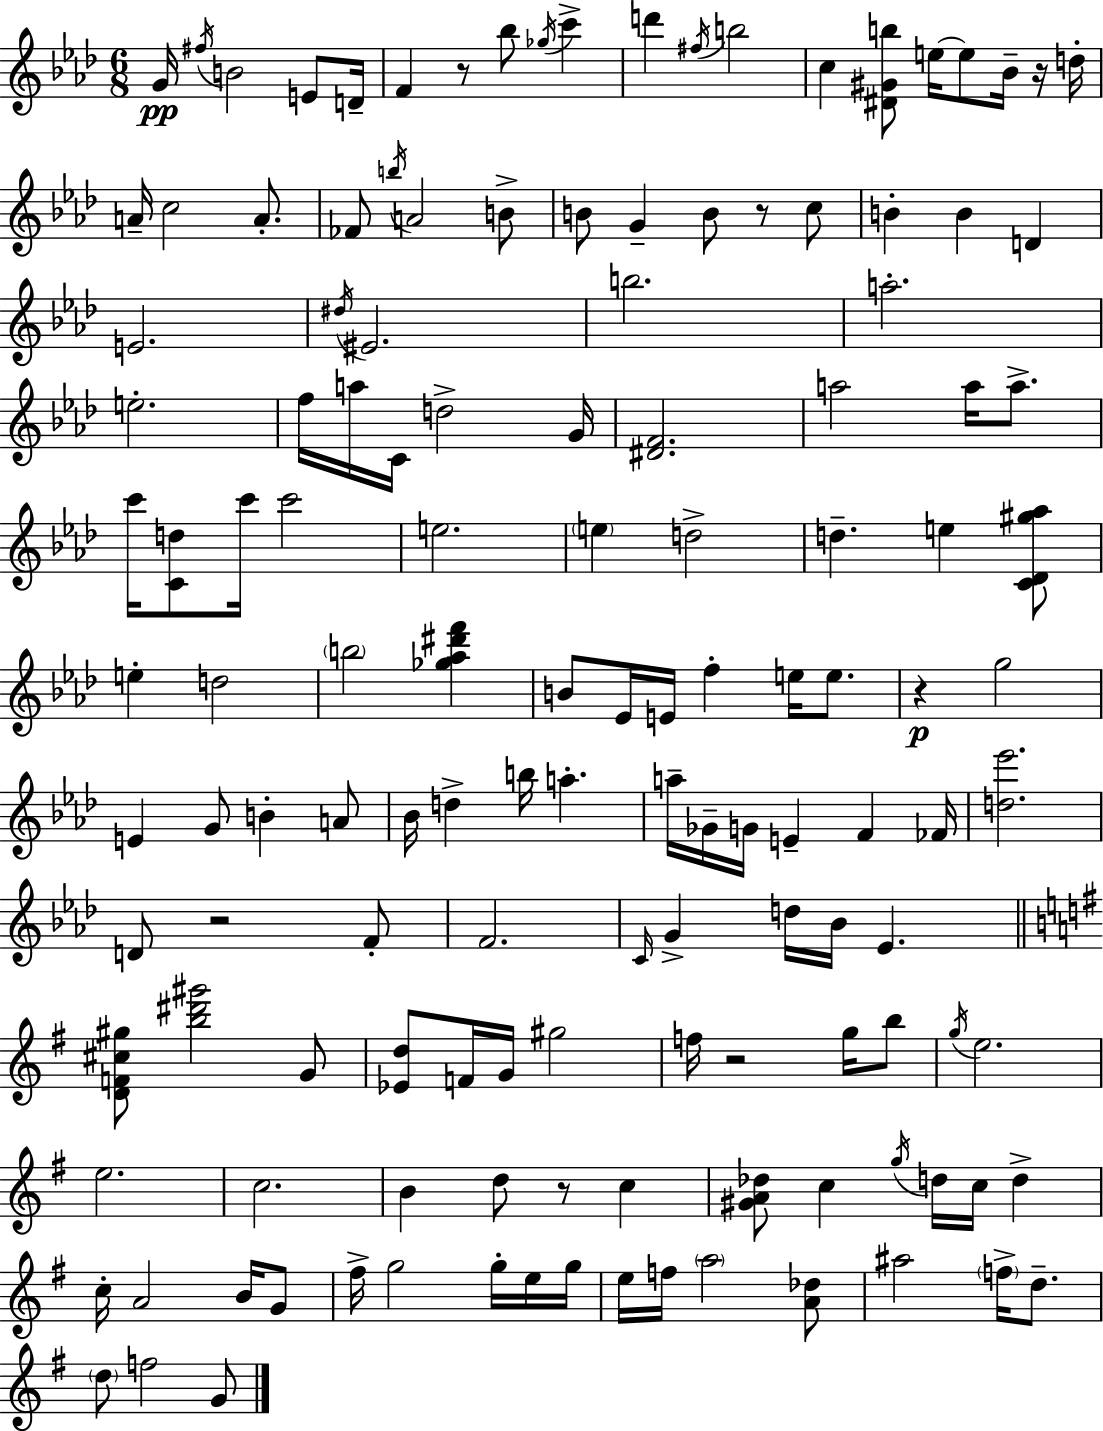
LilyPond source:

{
  \clef treble
  \numericTimeSignature
  \time 6/8
  \key aes \major
  g'16\pp \acciaccatura { fis''16 } b'2 e'8 d'16-- | f'4 r8 bes''8 \acciaccatura { ges''16 } c'''4-> | d'''4 \acciaccatura { fis''16 } b''2 | c''4 <dis' gis' b''>8 e''16~ e''8 bes'16-- r16 d''16-. | \break a'16-- c''2 a'8.-. | fes'8 \acciaccatura { b''16 } a'2 b'8-> | b'8 g'4-- b'8 r8 c''8 | b'4-. b'4 d'4 | \break e'2. | \acciaccatura { dis''16 } eis'2. | b''2. | a''2.-. | \break e''2.-. | f''16 a''16 c'16 d''2-> g'16 | <dis' f'>2. | a''2 a''16 a''8.-> | \break c'''16 <c' d''>8 c'''16 c'''2 | e''2. | \parenthesize e''4 d''2-> | d''4.-- e''4 <c' des' gis'' aes''>8 | \break e''4-. d''2 | \parenthesize b''2 <ges'' aes'' dis''' f'''>4 | b'8 ees'16 e'16 f''4-. e''16 e''8. | r4\p g''2 | \break e'4 g'8 b'4-. a'8 | bes'16 d''4-> b''16 a''4.-. | a''16-- ges'16-- g'16 e'4-- f'4 fes'16 | <d'' ees'''>2. | \break d'8 r2 f'8-. | f'2. | \grace { c'16 } g'4-> d''16 bes'16 ees'4. | \bar "||" \break \key e \minor <d' f' cis'' gis''>8 <b'' dis''' gis'''>2 g'8 | <ees' d''>8 f'16 g'16 gis''2 | f''16 r2 g''16 b''8 | \acciaccatura { g''16 } e''2. | \break e''2. | c''2. | b'4 d''8 r8 c''4 | <gis' a' des''>8 c''4 \acciaccatura { g''16 } d''16 c''16 d''4-> | \break c''16-. a'2 b'16 g'8 | fis''16-> g''2 g''16-. e''16 g''16 | e''16 f''16 \parenthesize a''2 <a' des''>8 | ais''2 \parenthesize f''16-> d''8.-- | \break \parenthesize d''8 f''2 g'8 | \bar "|."
}